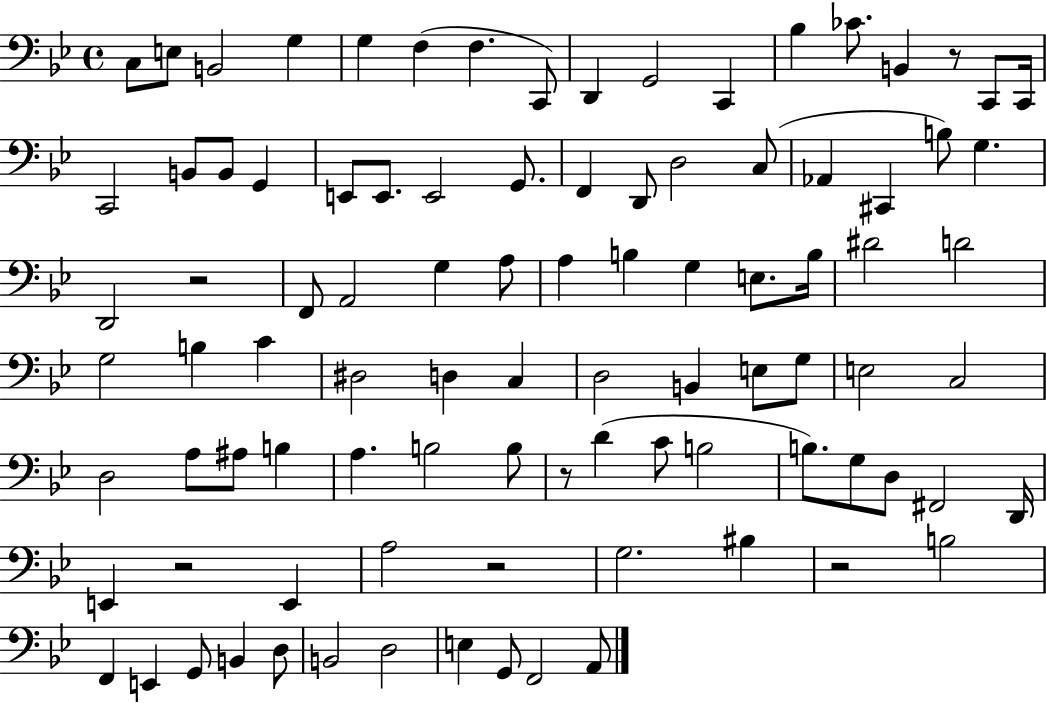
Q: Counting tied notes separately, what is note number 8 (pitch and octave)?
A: C2